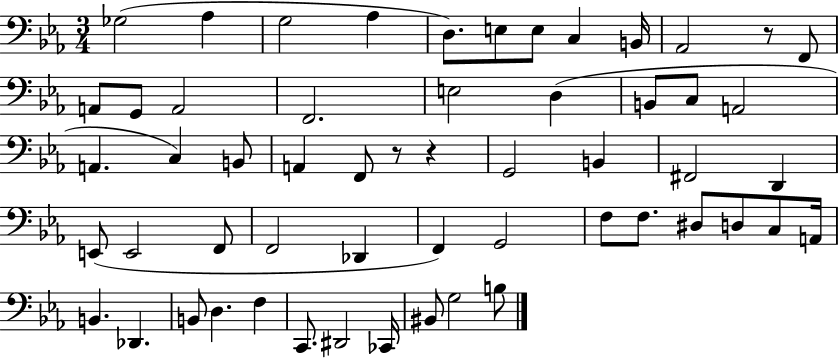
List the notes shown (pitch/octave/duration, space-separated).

Gb3/h Ab3/q G3/h Ab3/q D3/e. E3/e E3/e C3/q B2/s Ab2/h R/e F2/e A2/e G2/e A2/h F2/h. E3/h D3/q B2/e C3/e A2/h A2/q. C3/q B2/e A2/q F2/e R/e R/q G2/h B2/q F#2/h D2/q E2/e E2/h F2/e F2/h Db2/q F2/q G2/h F3/e F3/e. D#3/e D3/e C3/e A2/s B2/q. Db2/q. B2/e D3/q. F3/q C2/e. D#2/h Cb2/s B#2/e G3/h B3/e